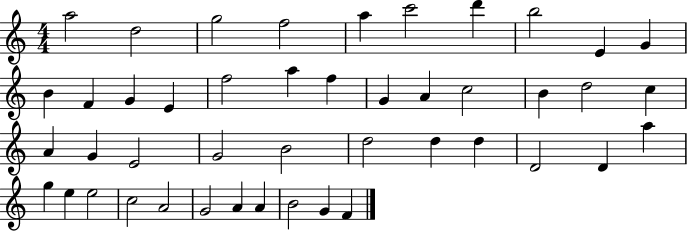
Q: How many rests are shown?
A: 0